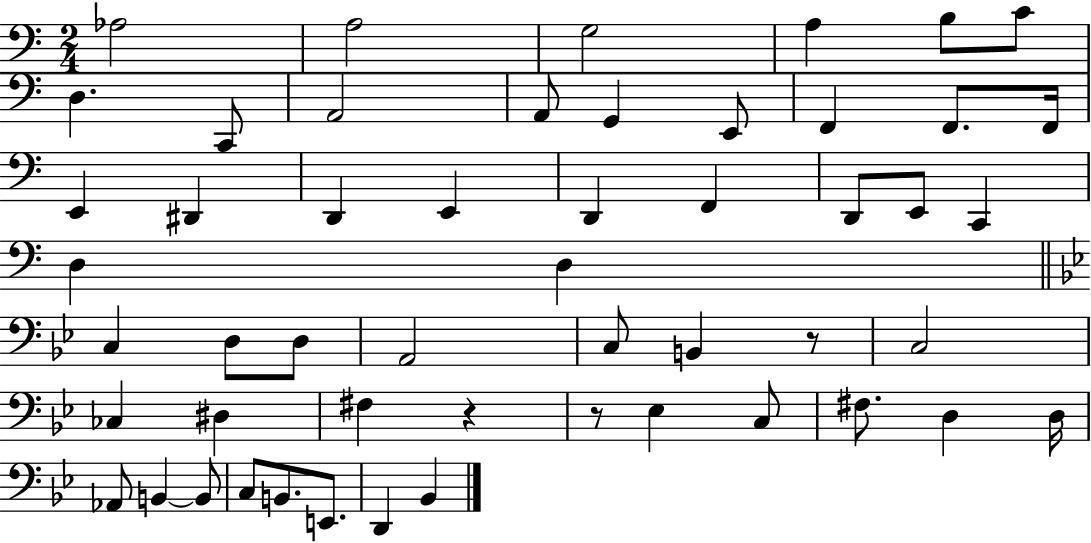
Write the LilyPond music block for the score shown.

{
  \clef bass
  \numericTimeSignature
  \time 2/4
  \key c \major
  aes2 | a2 | g2 | a4 b8 c'8 | \break d4. c,8 | a,2 | a,8 g,4 e,8 | f,4 f,8. f,16 | \break e,4 dis,4 | d,4 e,4 | d,4 f,4 | d,8 e,8 c,4 | \break d4 d4 | \bar "||" \break \key bes \major c4 d8 d8 | a,2 | c8 b,4 r8 | c2 | \break ces4 dis4 | fis4 r4 | r8 ees4 c8 | fis8. d4 d16 | \break aes,8 b,4~ b,8 | c8 b,8. e,8. | d,4 bes,4 | \bar "|."
}